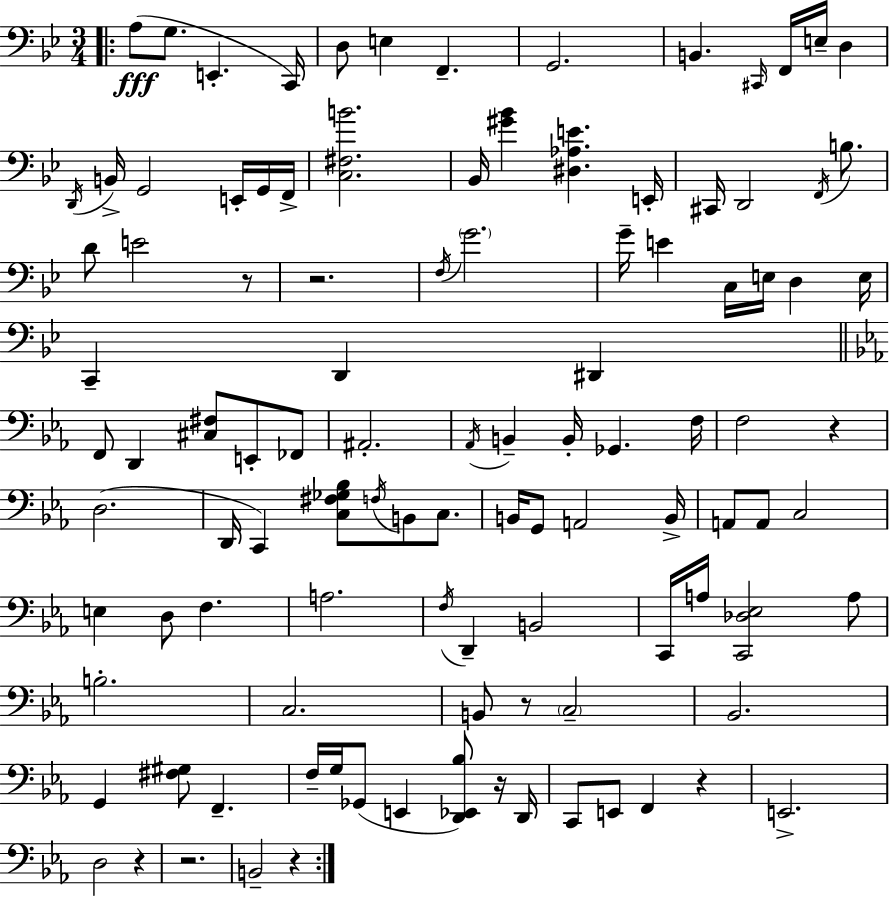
A3/e G3/e. E2/q. C2/s D3/e E3/q F2/q. G2/h. B2/q. {C#2/s} F2/s E3/s D3/q {D2/s} B2/s G2/h E2/s G2/s F2/s [C3,F#3,B4]/h. Bb2/s [G#4,Bb4]/q [D#3,Ab3,E4]/q. E2/s C#2/s D2/h {F2/s} B3/e. D4/e E4/h R/e R/h. {F3/s} G4/h. G4/s E4/q C3/s E3/s D3/q E3/s C2/q D2/q D#2/q F2/e D2/q [C#3,F#3]/e E2/e Fb2/e A#2/h. {Ab2/s} B2/q B2/s Gb2/q. F3/s F3/h R/q D3/h. D2/s C2/q [C3,F#3,Gb3,Bb3]/e {F3/s} B2/e C3/e. B2/s G2/e A2/h B2/s A2/e A2/e C3/h E3/q D3/e F3/q. A3/h. {F3/s} D2/q B2/h C2/s A3/s [C2,Db3,Eb3]/h A3/e B3/h. C3/h. B2/e R/e C3/h Bb2/h. G2/q [F#3,G#3]/e F2/q. F3/s G3/s Gb2/e E2/q [D2,Eb2,Bb3]/e R/s D2/s C2/e E2/e F2/q R/q E2/h. D3/h R/q R/h. B2/h R/q